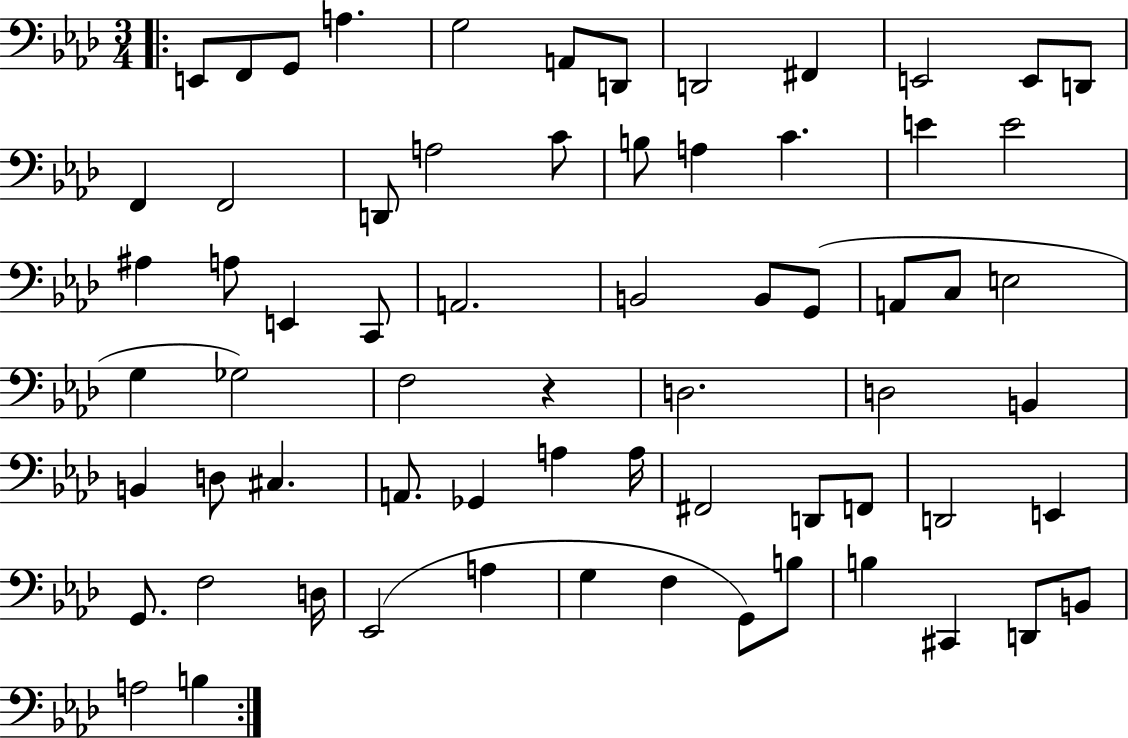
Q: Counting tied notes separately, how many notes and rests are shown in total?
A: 67